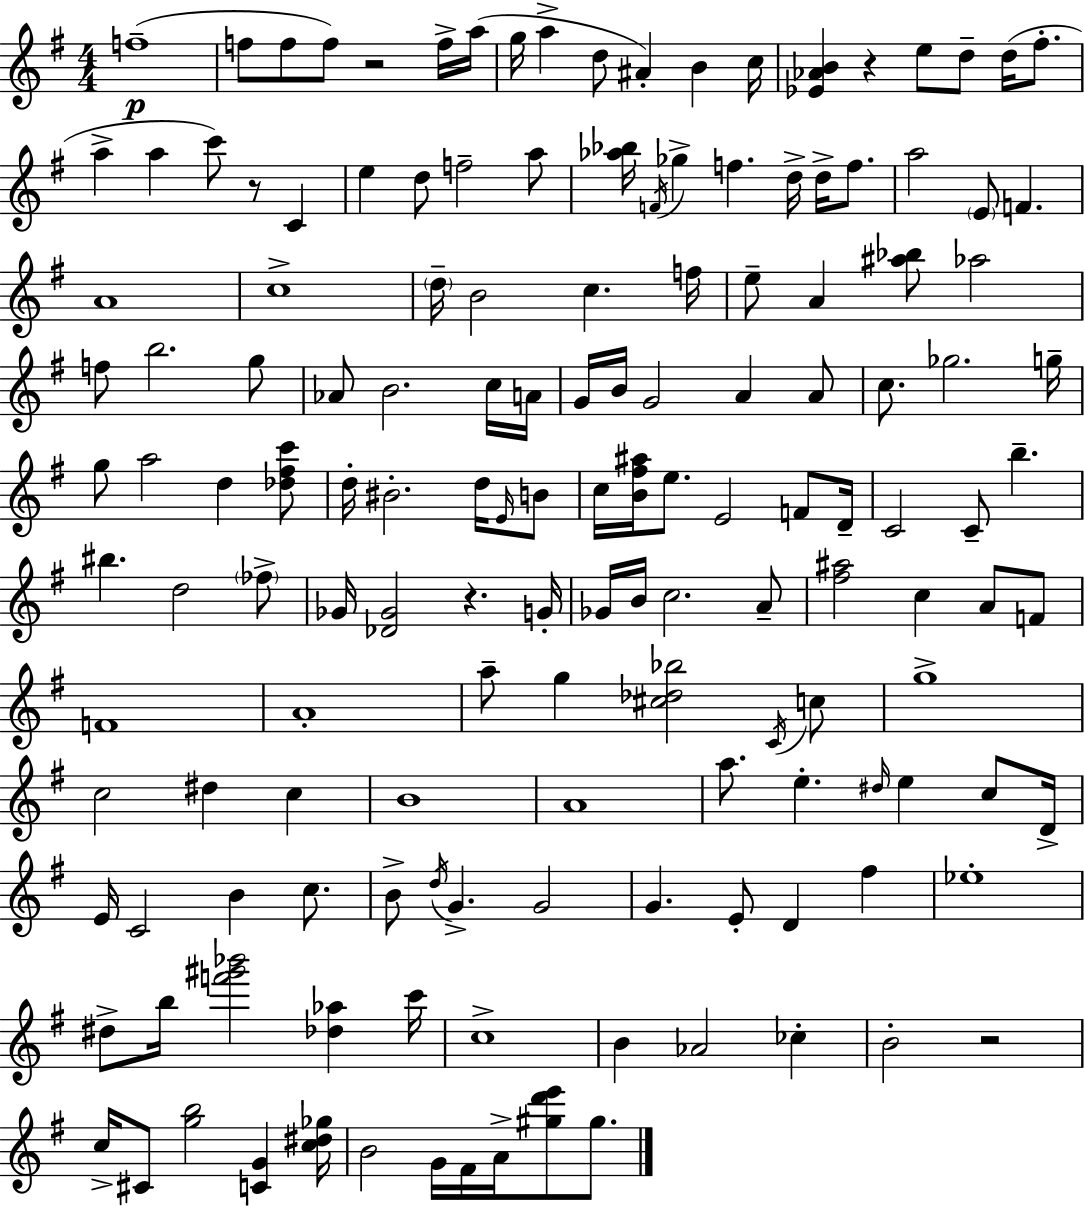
F5/w F5/e F5/e F5/e R/h F5/s A5/s G5/s A5/q D5/e A#4/q B4/q C5/s [Eb4,Ab4,B4]/q R/q E5/e D5/e D5/s F#5/e. A5/q A5/q C6/e R/e C4/q E5/q D5/e F5/h A5/e [Ab5,Bb5]/s {F4/s} Gb5/q F5/q. D5/s D5/s F5/e. A5/h E4/e F4/q. A4/w C5/w D5/s B4/h C5/q. F5/s E5/e A4/q [A#5,Bb5]/e Ab5/h F5/e B5/h. G5/e Ab4/e B4/h. C5/s A4/s G4/s B4/s G4/h A4/q A4/e C5/e. Gb5/h. G5/s G5/e A5/h D5/q [Db5,F#5,C6]/e D5/s B#4/h. D5/s {E4/s} B4/e C5/s [B4,F#5,A#5]/s E5/e. E4/h F4/e D4/s C4/h C4/e B5/q. B#5/q. D5/h Fb5/e Gb4/s [Db4,Gb4]/h R/q. G4/s Gb4/s B4/s C5/h. A4/e [F#5,A#5]/h C5/q A4/e F4/e F4/w A4/w A5/e G5/q [C#5,Db5,Bb5]/h {C4/s} C5/e G5/w C5/h D#5/q C5/q B4/w A4/w A5/e. E5/q. {D#5/s} E5/q C5/e D4/s E4/s C4/h B4/q C5/e. B4/e {D5/s} G4/q. G4/h G4/q. E4/e D4/q F#5/q Eb5/w D#5/e B5/s [F6,G#6,Bb6]/h [Db5,Ab5]/q C6/s C5/w B4/q Ab4/h Cb5/q B4/h R/h C5/s C#4/e [G5,B5]/h [C4,G4]/q [C5,D#5,Gb5]/s B4/h G4/s F#4/s A4/s [G#5,D6,E6]/e G#5/e.